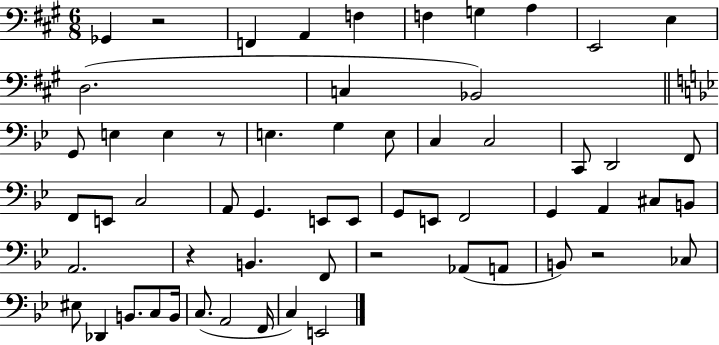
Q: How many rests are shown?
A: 5